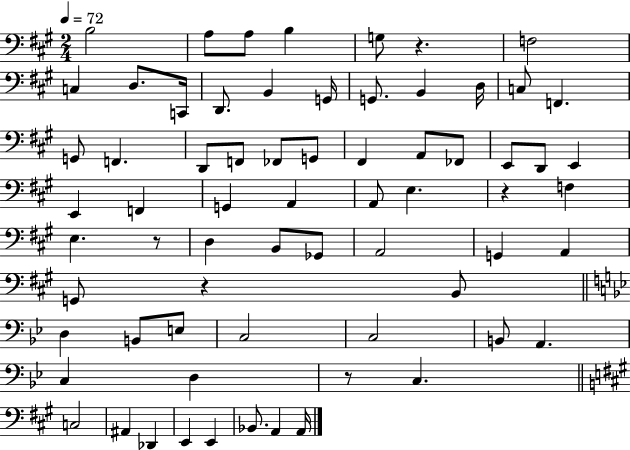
{
  \clef bass
  \numericTimeSignature
  \time 2/4
  \key a \major
  \tempo 4 = 72
  b2 | a8 a8 b4 | g8 r4. | f2 | \break c4 d8. c,16 | d,8. b,4 g,16 | g,8. b,4 d16 | c8 f,4. | \break g,8 f,4. | d,8 f,8 fes,8 g,8 | fis,4 a,8 fes,8 | e,8 d,8 e,4 | \break e,4 f,4 | g,4 a,4 | a,8 e4. | r4 f4 | \break e4. r8 | d4 b,8 ges,8 | a,2 | g,4 a,4 | \break g,8 r4 b,8 | \bar "||" \break \key g \minor d4 b,8 e8 | c2 | c2 | b,8 a,4. | \break c4 d4 | r8 c4. | \bar "||" \break \key a \major c2 | ais,4 des,4 | e,4 e,4 | bes,8. a,4 a,16 | \break \bar "|."
}